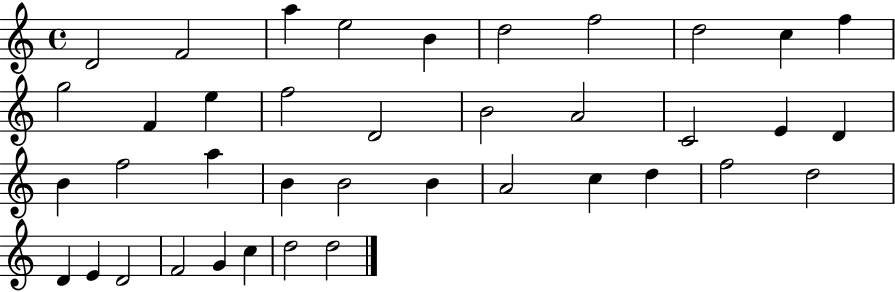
D4/h F4/h A5/q E5/h B4/q D5/h F5/h D5/h C5/q F5/q G5/h F4/q E5/q F5/h D4/h B4/h A4/h C4/h E4/q D4/q B4/q F5/h A5/q B4/q B4/h B4/q A4/h C5/q D5/q F5/h D5/h D4/q E4/q D4/h F4/h G4/q C5/q D5/h D5/h